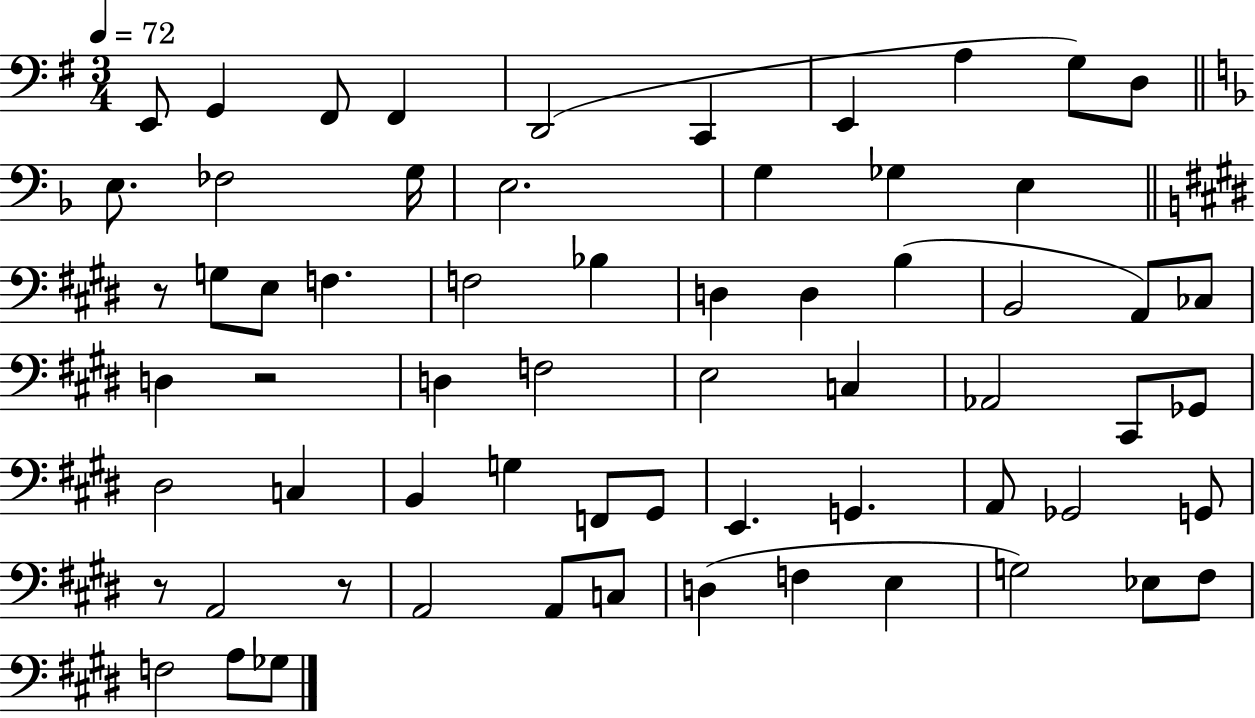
X:1
T:
M:3/4
L:1/8
Q:1/4=72
K:G clef=bass
E,, G,,2 F,, F,,2 | (D,,4 C,,2 | E,,2 A,2 G,) D, ||
K:F clef=bass
E,3/2 _F,4 G,/2 | E,6 | G,2 _G,2 E,2 ||
K:E clef=bass
z =G, E, =F,3 | =F,4 _B,2 | =D,2 =D,2 (B,2 | B,,4 A,,) _C, |
=D,2 z4 | =D,2 =F,4 | E,4 =C,2 | _A,,4 C,, _G,, |
D,4 =C,2 | B,,2 =G,2 =F,, ^G,, | E,,3 =G,,3 | A,, _G,,4 =G,, |
z A,,4 z | A,,4 A,, =C, | (=D,2 =F,2 E,2 | =G,4) _E, F, |
=F,4 A, _G, |]